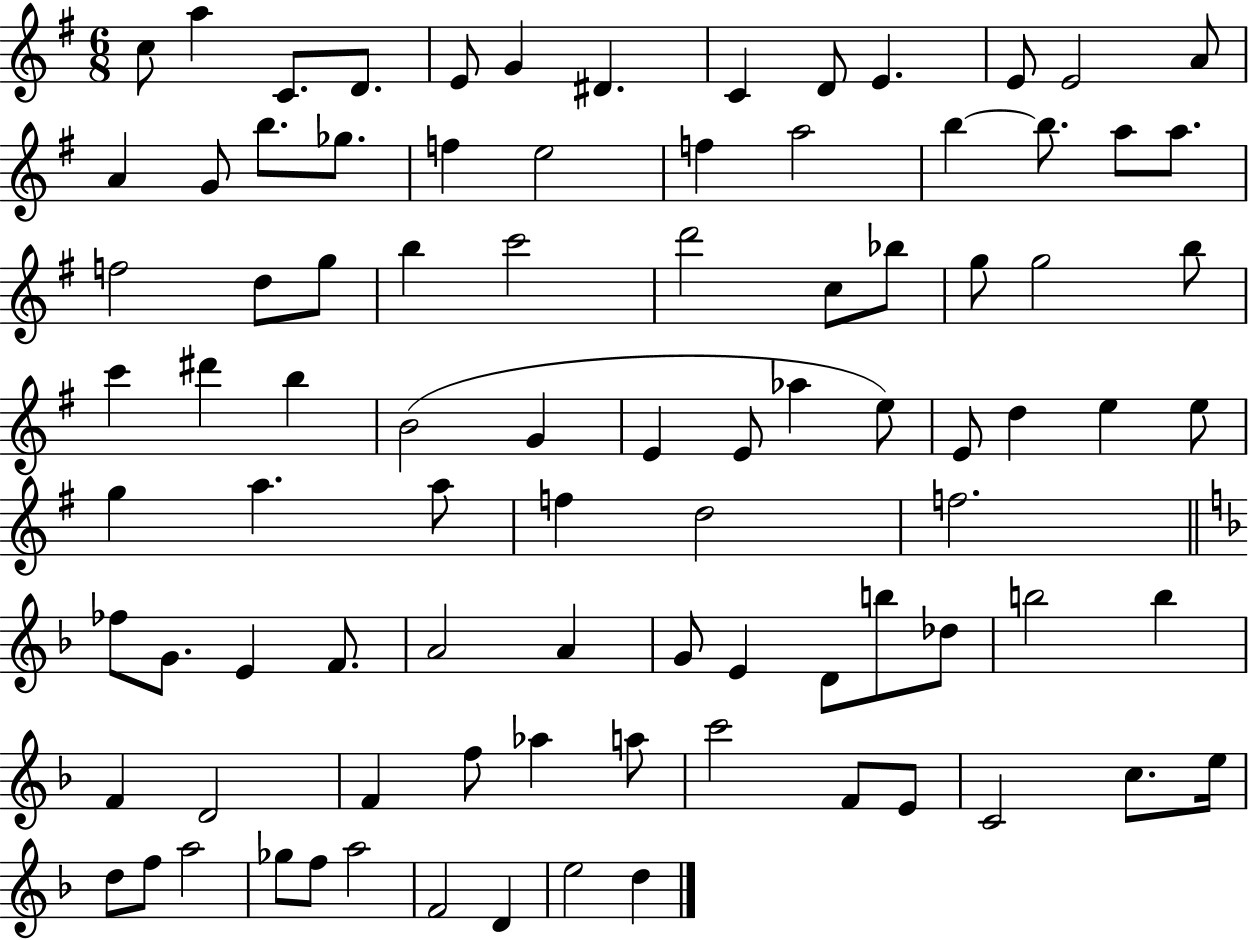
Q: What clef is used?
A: treble